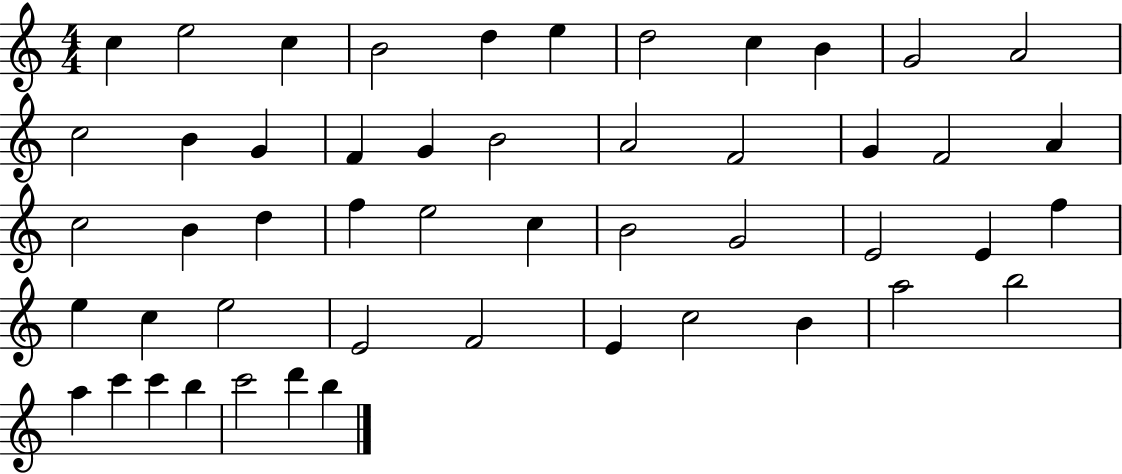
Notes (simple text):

C5/q E5/h C5/q B4/h D5/q E5/q D5/h C5/q B4/q G4/h A4/h C5/h B4/q G4/q F4/q G4/q B4/h A4/h F4/h G4/q F4/h A4/q C5/h B4/q D5/q F5/q E5/h C5/q B4/h G4/h E4/h E4/q F5/q E5/q C5/q E5/h E4/h F4/h E4/q C5/h B4/q A5/h B5/h A5/q C6/q C6/q B5/q C6/h D6/q B5/q